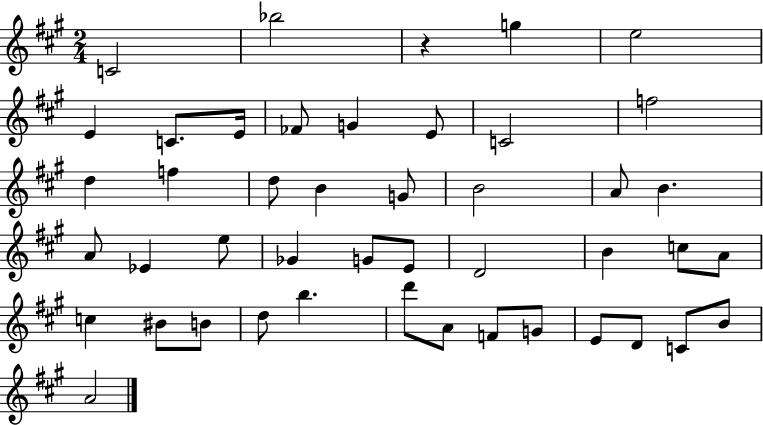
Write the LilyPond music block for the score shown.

{
  \clef treble
  \numericTimeSignature
  \time 2/4
  \key a \major
  c'2 | bes''2 | r4 g''4 | e''2 | \break e'4 c'8. e'16 | fes'8 g'4 e'8 | c'2 | f''2 | \break d''4 f''4 | d''8 b'4 g'8 | b'2 | a'8 b'4. | \break a'8 ees'4 e''8 | ges'4 g'8 e'8 | d'2 | b'4 c''8 a'8 | \break c''4 bis'8 b'8 | d''8 b''4. | d'''8 a'8 f'8 g'8 | e'8 d'8 c'8 b'8 | \break a'2 | \bar "|."
}